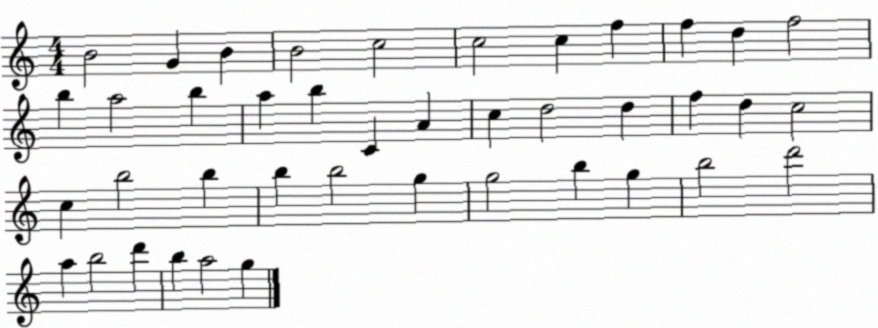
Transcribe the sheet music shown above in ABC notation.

X:1
T:
M:4/4
L:1/8
K:C
B4 G2 B2 | B4 c4 | c4 c2 f2 | f2 d2 f4 |
b2 a4 b2 | a2 b2 C2 A2 | c2 d4 d2 | f2 d2 c4 |
c2 b4 b2 | b2 b4 g2 | g4 b2 g2 | b4 d'4 |
a2 b4 d'2 | b2 a4 g2 |]